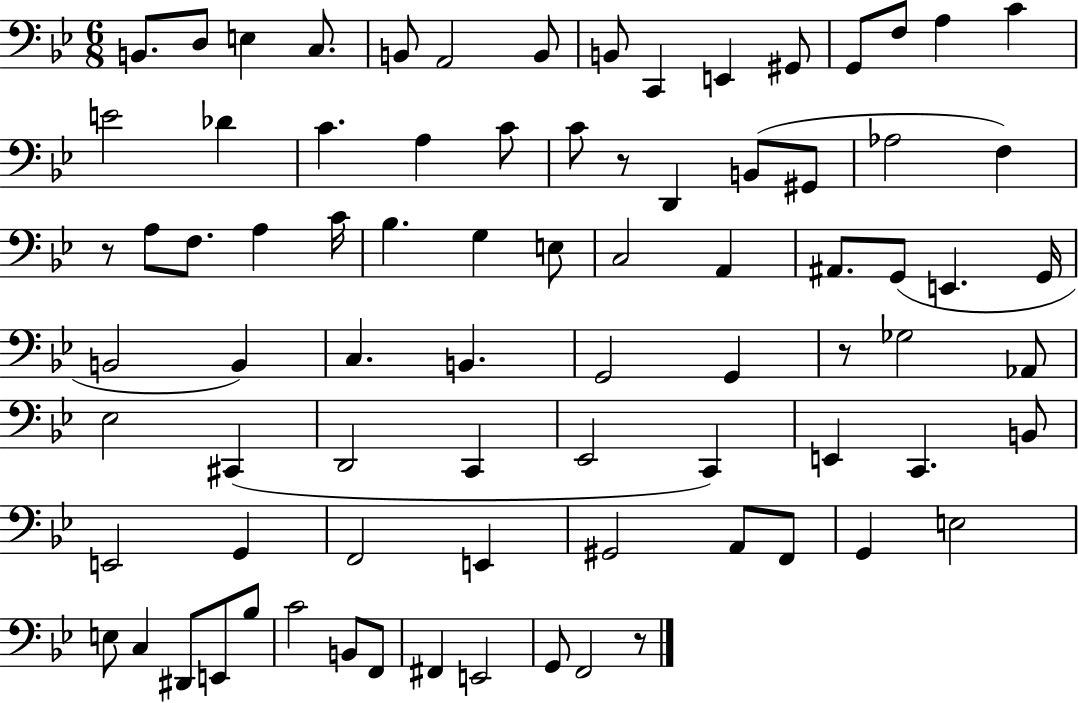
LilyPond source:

{
  \clef bass
  \numericTimeSignature
  \time 6/8
  \key bes \major
  b,8. d8 e4 c8. | b,8 a,2 b,8 | b,8 c,4 e,4 gis,8 | g,8 f8 a4 c'4 | \break e'2 des'4 | c'4. a4 c'8 | c'8 r8 d,4 b,8( gis,8 | aes2 f4) | \break r8 a8 f8. a4 c'16 | bes4. g4 e8 | c2 a,4 | ais,8. g,8( e,4. g,16 | \break b,2 b,4) | c4. b,4. | g,2 g,4 | r8 ges2 aes,8 | \break ees2 cis,4( | d,2 c,4 | ees,2 c,4) | e,4 c,4. b,8 | \break e,2 g,4 | f,2 e,4 | gis,2 a,8 f,8 | g,4 e2 | \break e8 c4 dis,8 e,8 bes8 | c'2 b,8 f,8 | fis,4 e,2 | g,8 f,2 r8 | \break \bar "|."
}